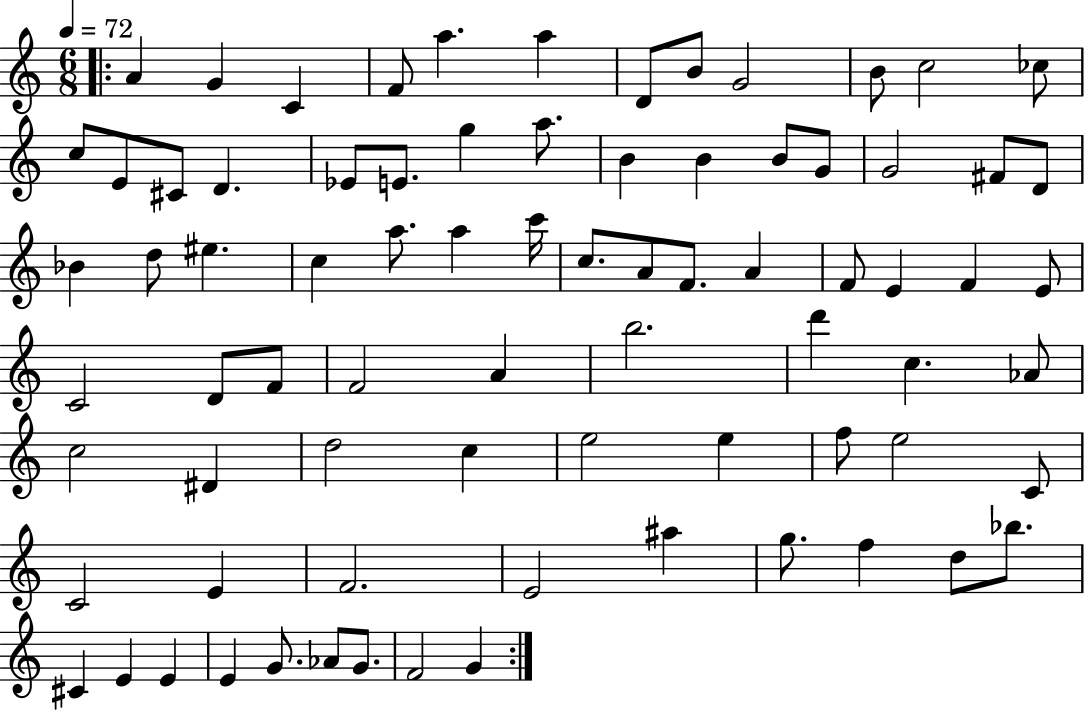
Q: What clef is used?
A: treble